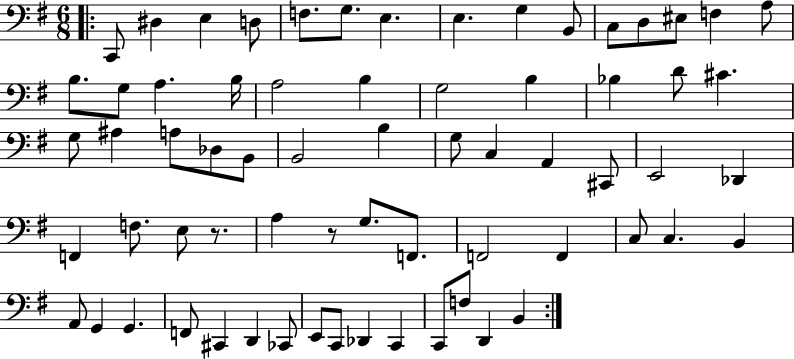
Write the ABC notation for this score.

X:1
T:
M:6/8
L:1/8
K:G clef=bass
|: C,, ^D,2 E,2 =D, | =F,3/2 G,3/2 E,3 | E,3 G,2 B,, | C, D, ^E, =F,2 A, |
B,3/2 G, A,3 B,/2 | A,4 B,2 | G,4 B,2 | _B,2 D ^C3 |
G, ^A,2 =A, _D, B,, | B,,4 B,2 | G, C,2 A,,2 ^C,, | E,,4 _D,,2 |
=F,,2 =F,3/2 E, z3/2 | A,2 z G,3/2 =F,,3/2 | =F,,4 =F,,2 | C, C,3 B,,2 |
A,, G,,2 G,,3 | =F,, ^C,,2 D,,2 _C,, | E,, C,, _D,,2 C,,2 | C,, =F, D,,2 B,,2 :|